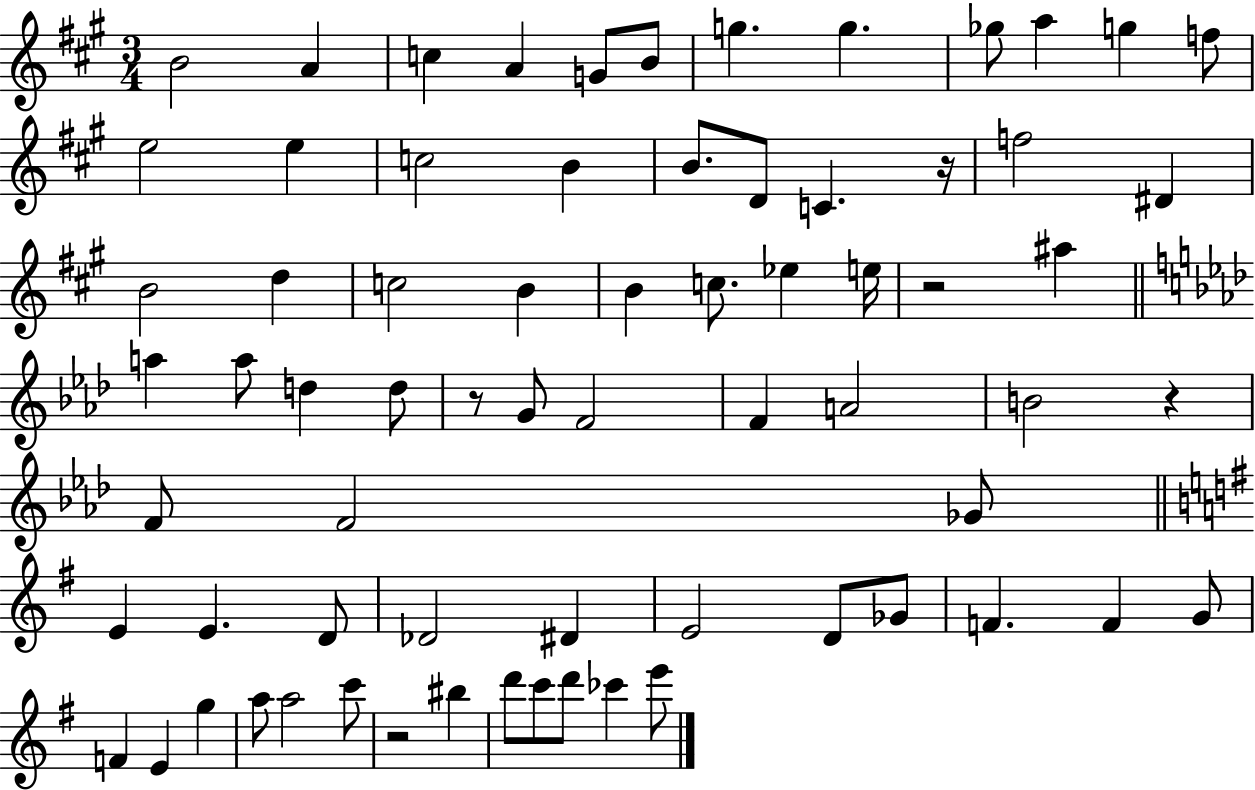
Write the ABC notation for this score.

X:1
T:
M:3/4
L:1/8
K:A
B4 A2 | =c2 A2 =G B | =g3 =g3 | _g a2 =g2 =f |
e4 e2 | =c4 B2 | B3/2 D =C3 z/2 | =f4 ^D2 |
B4 d2 | =c4 B2 | B2 =c3/2 _e2 =e/2 | z4 ^a2 ||
K:Fm
=a2 =a =d2 =d | z G F4 | F2 =A4 | =B4 z2 |
F F4 _G ||
K:G
E2 E3 D | _D4 ^D2 | E4 D _G | =F3 =F2 G |
=F2 E2 g2 | a a4 c' | z4 ^b2 | d' c' d' _c'2 e' |]